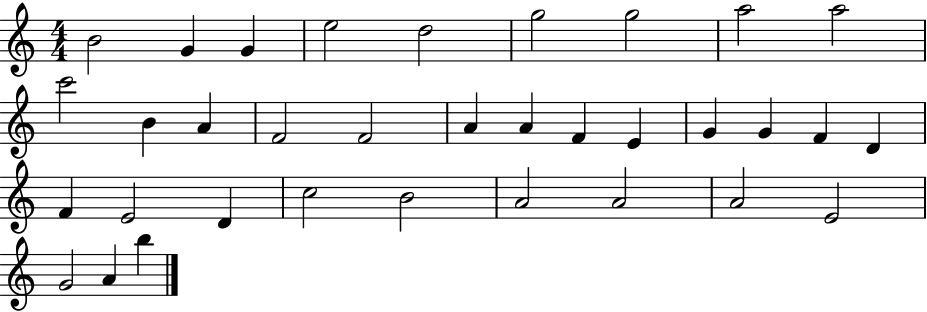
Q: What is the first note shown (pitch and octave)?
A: B4